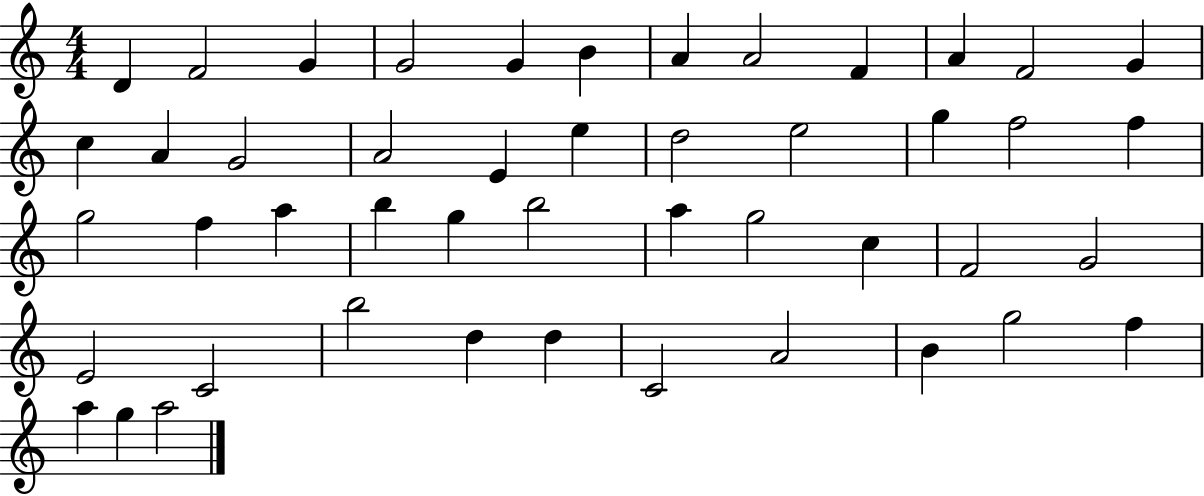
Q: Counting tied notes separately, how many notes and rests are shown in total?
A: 47